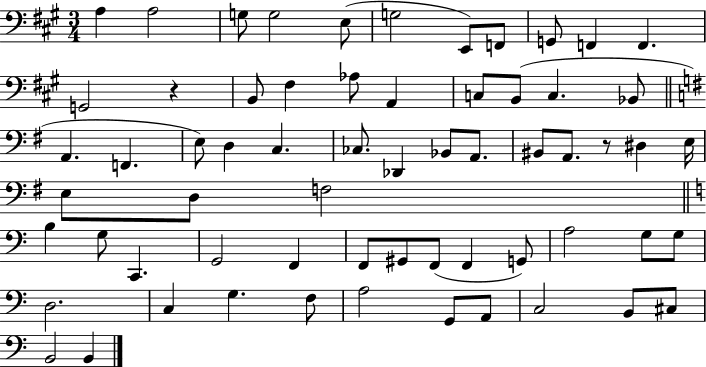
{
  \clef bass
  \numericTimeSignature
  \time 3/4
  \key a \major
  a4 a2 | g8 g2 e8( | g2 e,8) f,8 | g,8 f,4 f,4. | \break g,2 r4 | b,8 fis4 aes8 a,4 | c8 b,8( c4. bes,8 | \bar "||" \break \key e \minor a,4. f,4. | e8) d4 c4. | ces8. des,4 bes,8 a,8. | bis,8 a,8. r8 dis4 e16 | \break e8 d8 f2 | \bar "||" \break \key c \major b4 g8 c,4. | g,2 f,4 | f,8 gis,8 f,8( f,4 g,8) | a2 g8 g8 | \break d2. | c4 g4. f8 | a2 g,8 a,8 | c2 b,8 cis8 | \break b,2 b,4 | \bar "|."
}